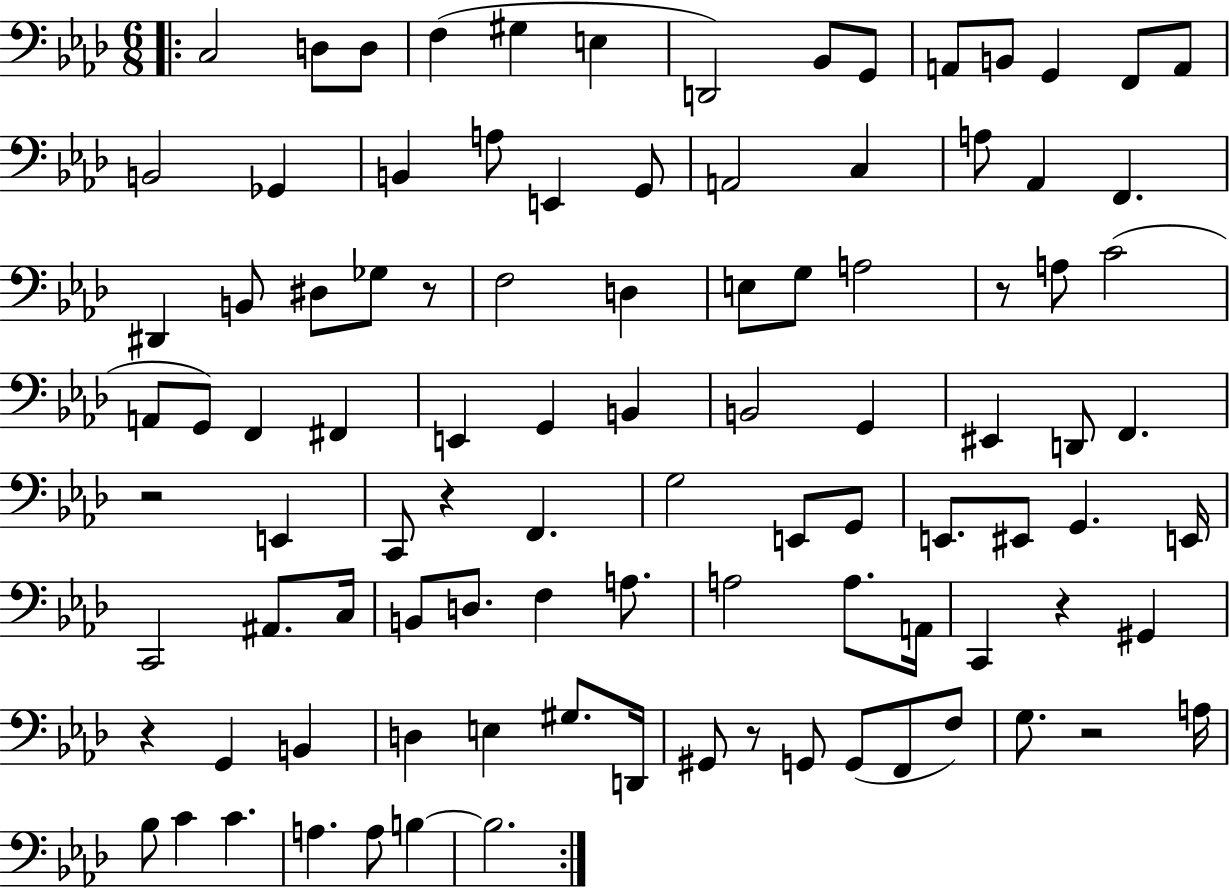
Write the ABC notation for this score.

X:1
T:
M:6/8
L:1/8
K:Ab clef=bass
|: C,4 =D, =D, | (F,2 ^G,2 =E,2 | =D,,4) B,, G,, | =A,, =B,, G,,2 F,, =A,, |
=B,,4 _G,,2 | =B,,2 =A, =E,,2 G,, | =A,,4 C,2 | =A, _A,,2 F,,3 |
^D,,2 =B,, ^D, _G, z | F,4 =D,2 | =E, G, =A,4 | z =A, (C4 |
=A,, G,,) F,,2 ^F,,2 | =E,,2 G,,2 =B,,2 | =B,,4 G,,2 | ^E,,2 =D,, F,,3 |
z4 =E,,2 | C,, z2 F,,3 | G,4 =E,, G,, | =E,,3/2 ^E,, G,,3 =E,,/2 |
C,,4 ^A,,3/2 C,/2 | =B,, =D,3/2 F,2 =A,3/2 | =A,4 =A,3/2 =A,,/2 | C,,2 z2 ^G,,2 |
z2 G,,2 =B,,2 | =D,2 =E,2 ^G,3/2 =D,,/2 | ^G,, z =G,, (=G,, F,, F,) | G,3/2 z4 =A,/2 |
B, C2 C3 | =A,3 =A, =B,2- | =B,6 :|